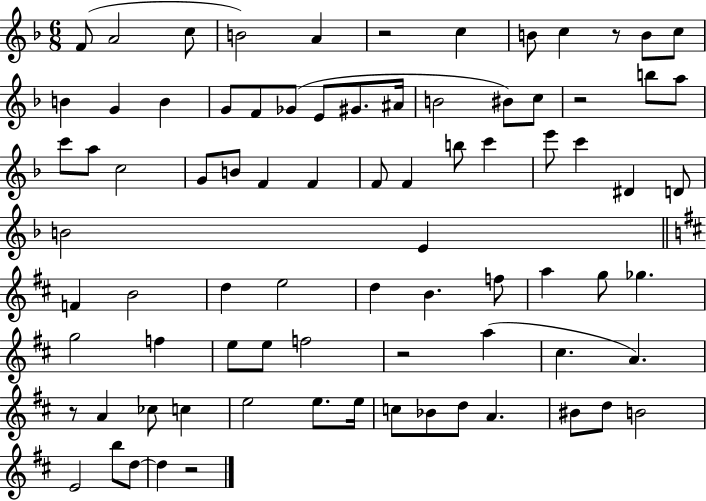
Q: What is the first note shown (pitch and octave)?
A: F4